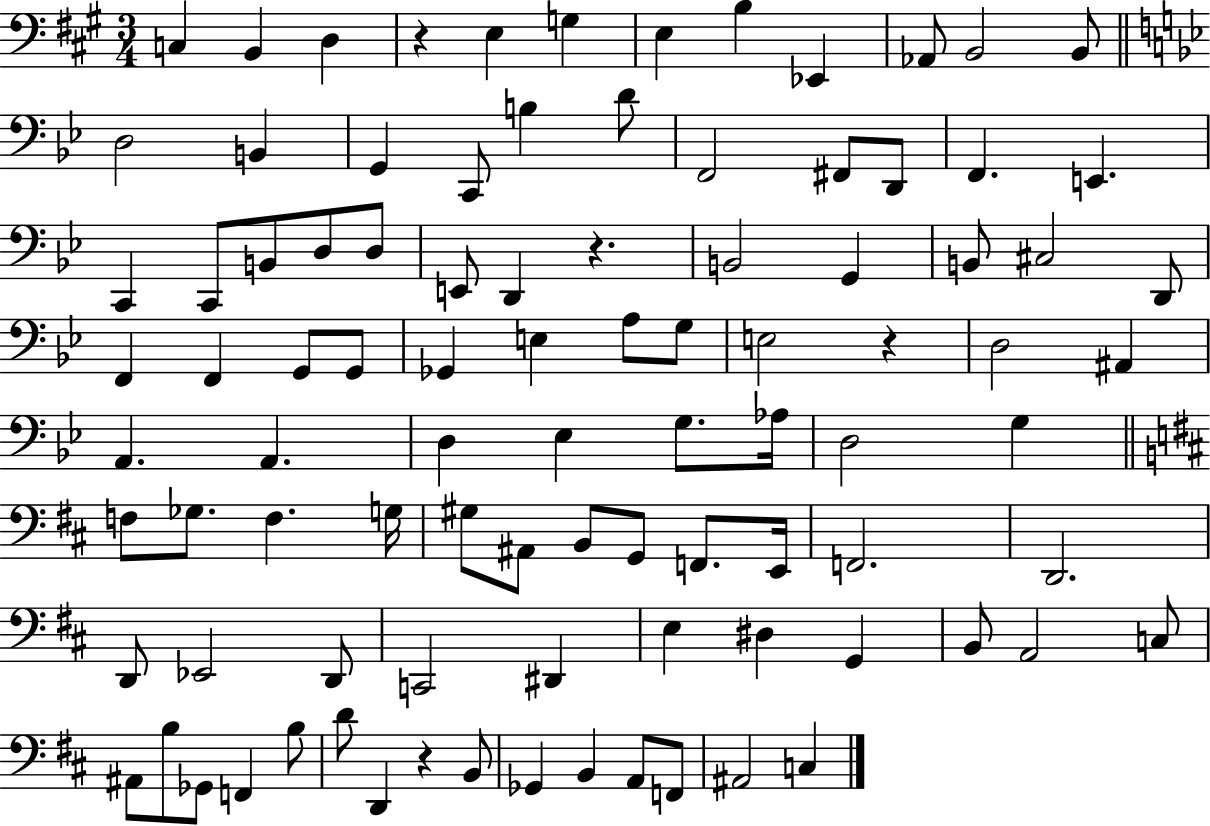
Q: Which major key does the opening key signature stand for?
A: A major